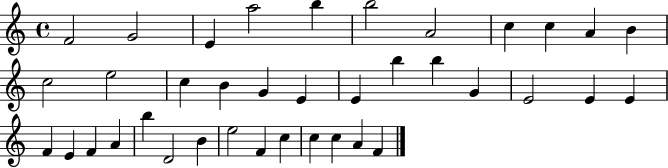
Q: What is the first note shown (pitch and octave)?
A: F4